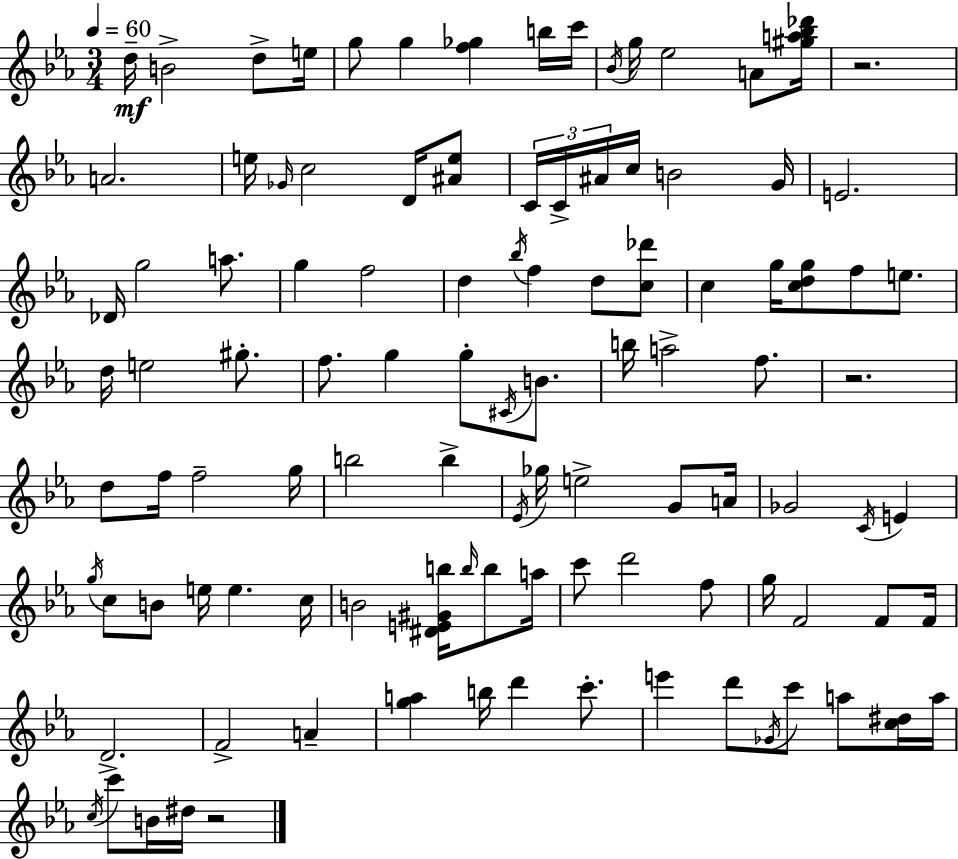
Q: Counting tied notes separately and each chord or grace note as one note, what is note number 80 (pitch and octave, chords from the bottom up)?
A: D6